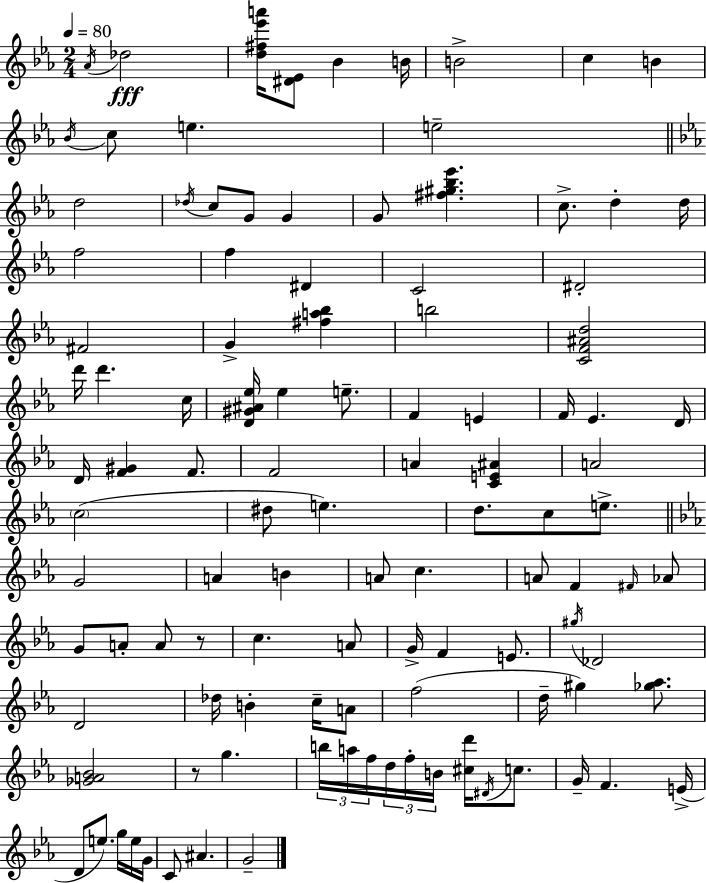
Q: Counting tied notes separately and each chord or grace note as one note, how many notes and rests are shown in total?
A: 109